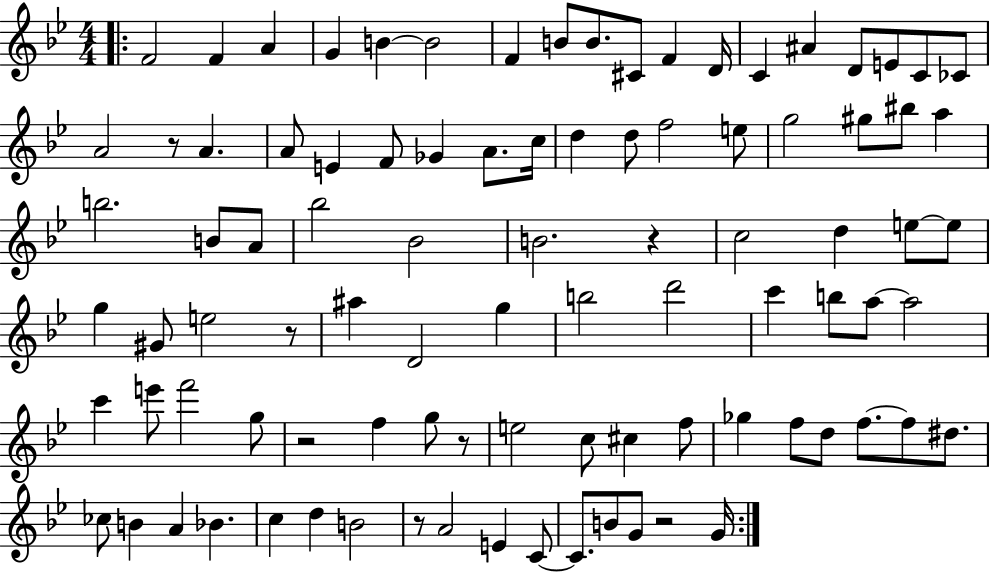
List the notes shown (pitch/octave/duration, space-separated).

F4/h F4/q A4/q G4/q B4/q B4/h F4/q B4/e B4/e. C#4/e F4/q D4/s C4/q A#4/q D4/e E4/e C4/e Cb4/e A4/h R/e A4/q. A4/e E4/q F4/e Gb4/q A4/e. C5/s D5/q D5/e F5/h E5/e G5/h G#5/e B#5/e A5/q B5/h. B4/e A4/e Bb5/h Bb4/h B4/h. R/q C5/h D5/q E5/e E5/e G5/q G#4/e E5/h R/e A#5/q D4/h G5/q B5/h D6/h C6/q B5/e A5/e A5/h C6/q E6/e F6/h G5/e R/h F5/q G5/e R/e E5/h C5/e C#5/q F5/e Gb5/q F5/e D5/e F5/e. F5/e D#5/e. Cb5/e B4/q A4/q Bb4/q. C5/q D5/q B4/h R/e A4/h E4/q C4/e C4/e. B4/e G4/e R/h G4/s